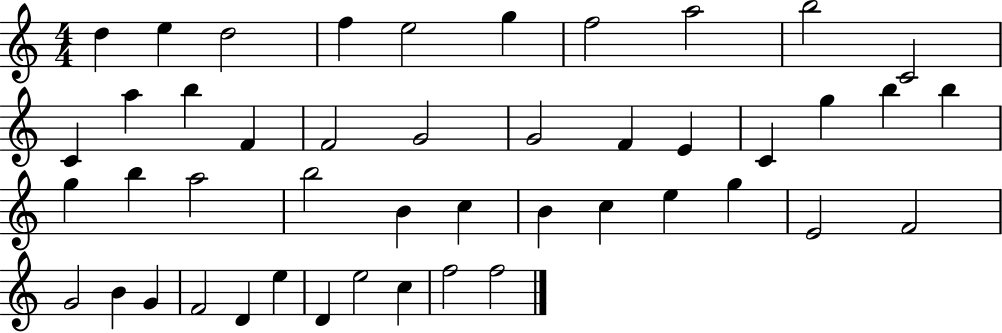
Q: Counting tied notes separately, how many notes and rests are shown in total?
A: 46